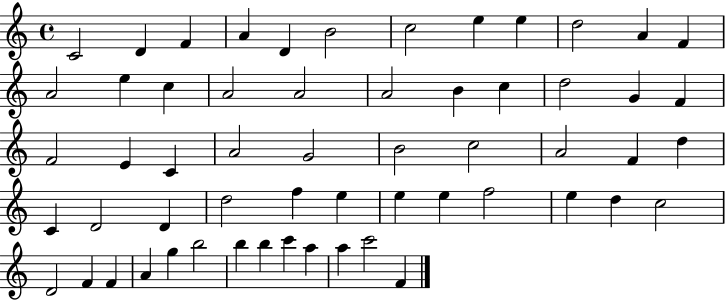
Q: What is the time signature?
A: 4/4